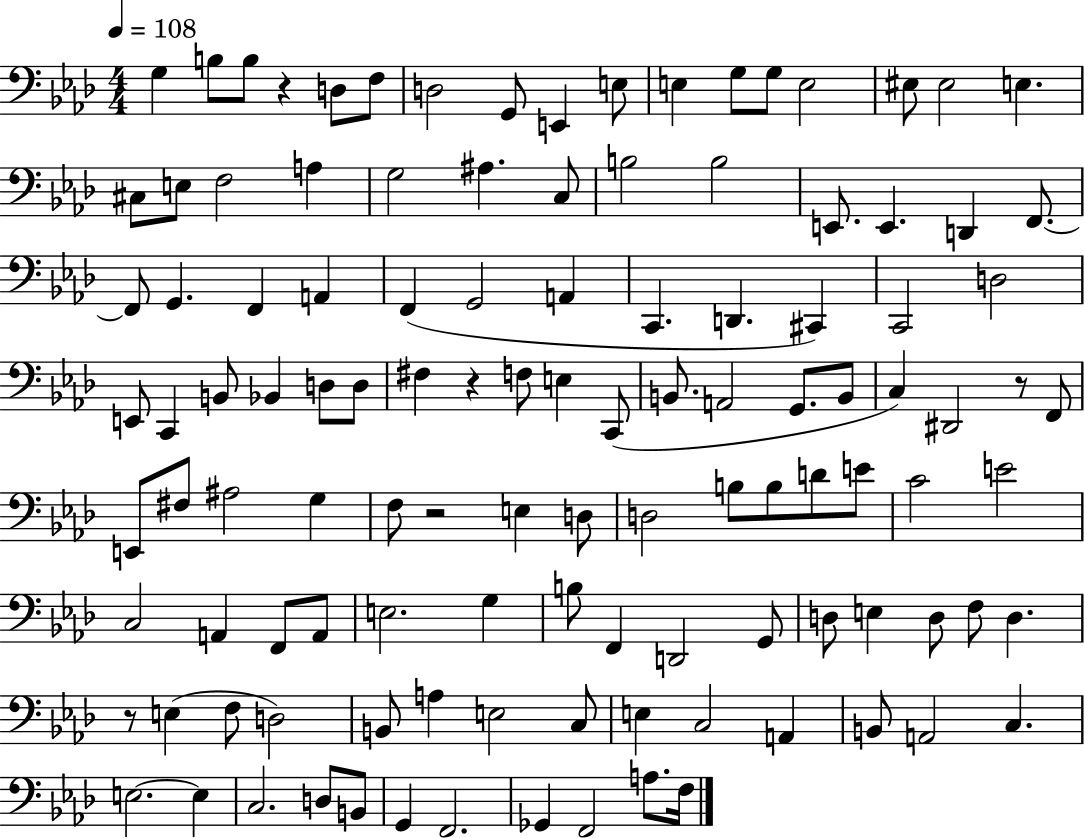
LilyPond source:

{
  \clef bass
  \numericTimeSignature
  \time 4/4
  \key aes \major
  \tempo 4 = 108
  g4 b8 b8 r4 d8 f8 | d2 g,8 e,4 e8 | e4 g8 g8 e2 | eis8 eis2 e4. | \break cis8 e8 f2 a4 | g2 ais4. c8 | b2 b2 | e,8. e,4. d,4 f,8.~ | \break f,8 g,4. f,4 a,4 | f,4( g,2 a,4 | c,4. d,4. cis,4) | c,2 d2 | \break e,8 c,4 b,8 bes,4 d8 d8 | fis4 r4 f8 e4 c,8( | b,8. a,2 g,8. b,8 | c4) dis,2 r8 f,8 | \break e,8 fis8 ais2 g4 | f8 r2 e4 d8 | d2 b8 b8 d'8 e'8 | c'2 e'2 | \break c2 a,4 f,8 a,8 | e2. g4 | b8 f,4 d,2 g,8 | d8 e4 d8 f8 d4. | \break r8 e4( f8 d2) | b,8 a4 e2 c8 | e4 c2 a,4 | b,8 a,2 c4. | \break e2.~ e4 | c2. d8 b,8 | g,4 f,2. | ges,4 f,2 a8. f16 | \break \bar "|."
}